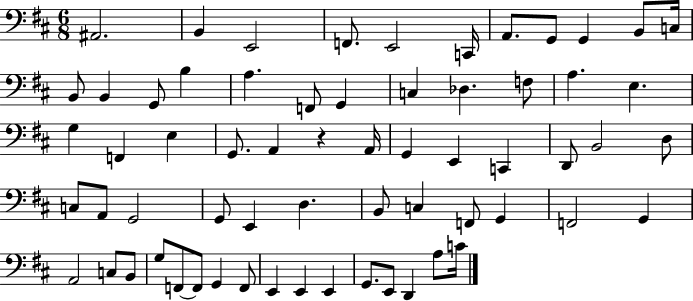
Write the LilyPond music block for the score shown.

{
  \clef bass
  \numericTimeSignature
  \time 6/8
  \key d \major
  ais,2. | b,4 e,2 | f,8. e,2 c,16 | a,8. g,8 g,4 b,8 c16 | \break b,8 b,4 g,8 b4 | a4. f,8 g,4 | c4 des4. f8 | a4. e4. | \break g4 f,4 e4 | g,8. a,4 r4 a,16 | g,4 e,4 c,4 | d,8 b,2 d8 | \break c8 a,8 g,2 | g,8 e,4 d4. | b,8 c4 f,8 g,4 | f,2 g,4 | \break a,2 c8 b,8 | g8 f,8~ f,8 g,4 f,8 | e,4 e,4 e,4 | g,8. e,8 d,4 a8 c'16 | \break \bar "|."
}